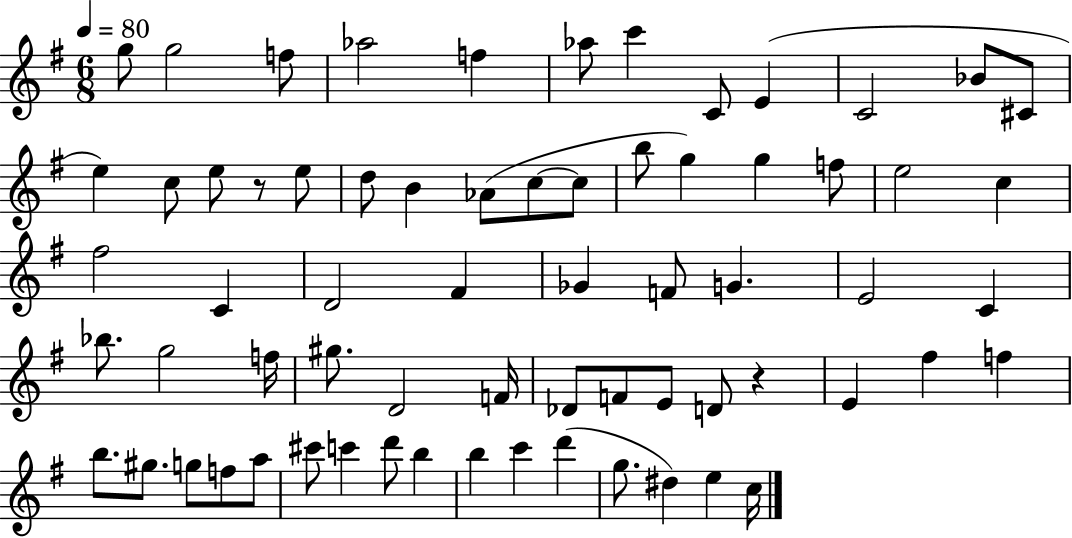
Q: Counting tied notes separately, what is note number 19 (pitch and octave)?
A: Ab4